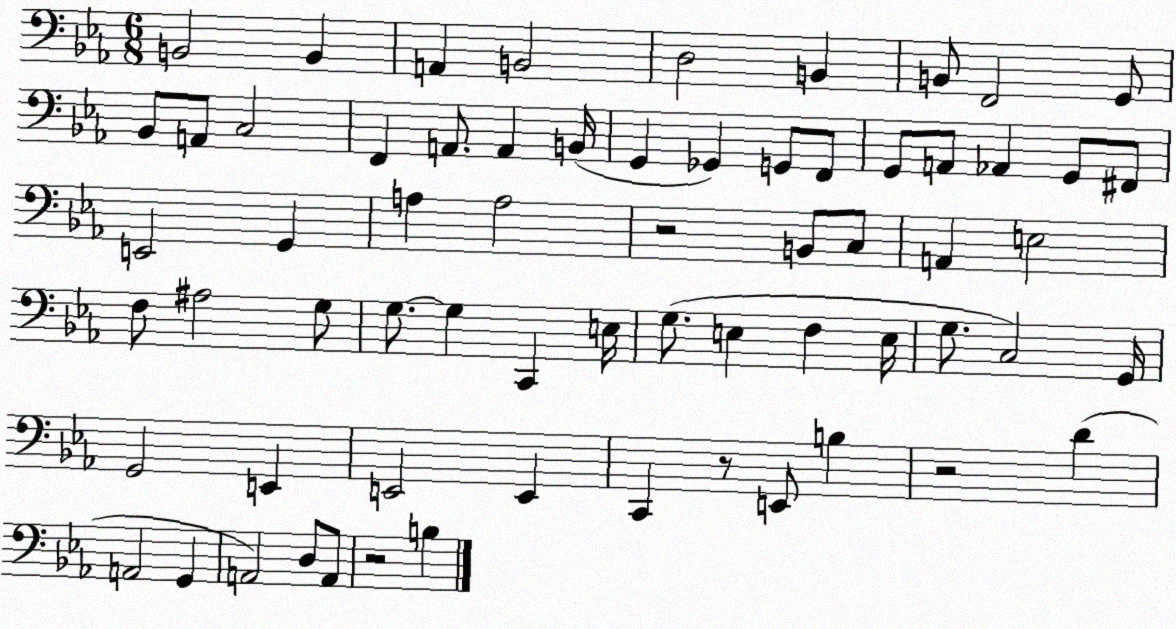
X:1
T:
M:6/8
L:1/8
K:Eb clef=bass
=B,,4 =B,,2 | =A,,2 =B,,4 | D,4 =B,,2 | =B,, F,,4 G,, |
B,, =A,, C,4 | F,,2 =A,,3/2 =A,,2 (=B,,/2 | G,,2 _G,,2) =G,, F,, | G,, =A,, _A,,2 G,, ^F,, |
=E,,4 G,,2 | =A,2 =A,4 | z4 =B,, C, | =A,,2 =E,4 |
F, ^A,4 G, | G,3/2- G,2 C,,2 =E,/2 | (G,3/2 =E,2 F,2 =E,/2 | G,3/2 C,4) G,,/2 |
G,,4 =E,,2 | =E,,4 =E,,2 | C,,2 z =E,, =B,2 | z4 (D2 |
=A,,4 G,,2 | =A,,4) D, =A,, | z4 =B,2 |]